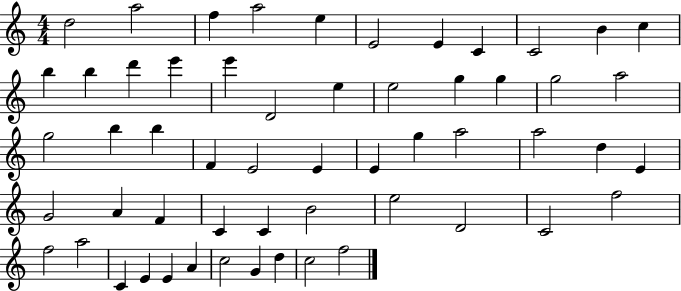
{
  \clef treble
  \numericTimeSignature
  \time 4/4
  \key c \major
  d''2 a''2 | f''4 a''2 e''4 | e'2 e'4 c'4 | c'2 b'4 c''4 | \break b''4 b''4 d'''4 e'''4 | e'''4 d'2 e''4 | e''2 g''4 g''4 | g''2 a''2 | \break g''2 b''4 b''4 | f'4 e'2 e'4 | e'4 g''4 a''2 | a''2 d''4 e'4 | \break g'2 a'4 f'4 | c'4 c'4 b'2 | e''2 d'2 | c'2 f''2 | \break f''2 a''2 | c'4 e'4 e'4 a'4 | c''2 g'4 d''4 | c''2 f''2 | \break \bar "|."
}